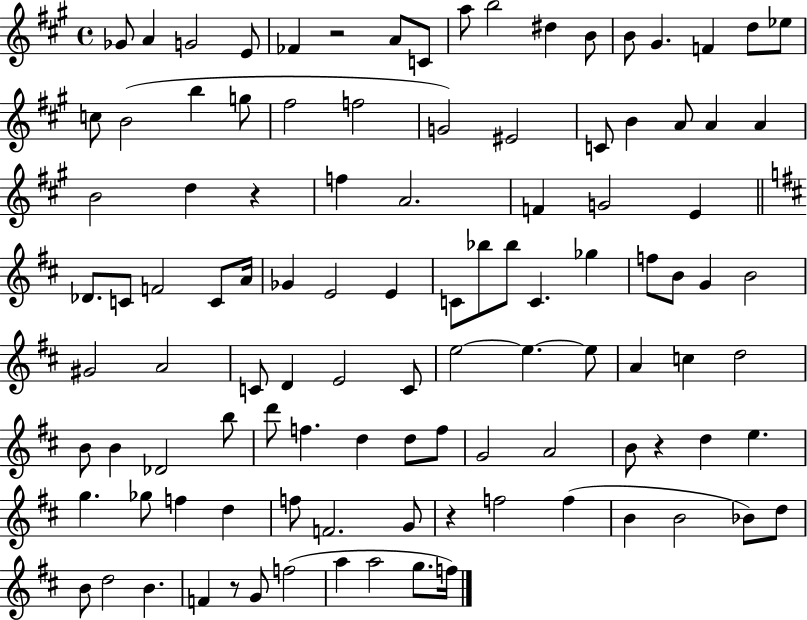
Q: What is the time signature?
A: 4/4